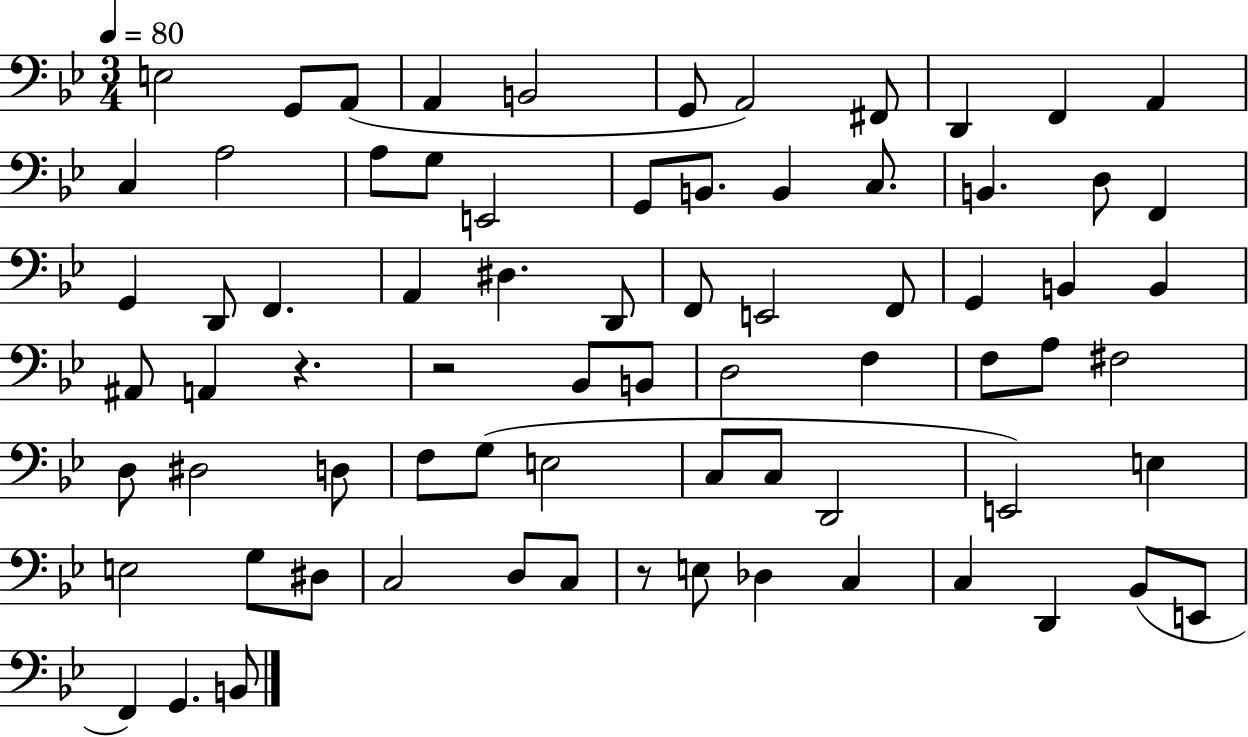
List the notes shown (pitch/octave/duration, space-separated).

E3/h G2/e A2/e A2/q B2/h G2/e A2/h F#2/e D2/q F2/q A2/q C3/q A3/h A3/e G3/e E2/h G2/e B2/e. B2/q C3/e. B2/q. D3/e F2/q G2/q D2/e F2/q. A2/q D#3/q. D2/e F2/e E2/h F2/e G2/q B2/q B2/q A#2/e A2/q R/q. R/h Bb2/e B2/e D3/h F3/q F3/e A3/e F#3/h D3/e D#3/h D3/e F3/e G3/e E3/h C3/e C3/e D2/h E2/h E3/q E3/h G3/e D#3/e C3/h D3/e C3/e R/e E3/e Db3/q C3/q C3/q D2/q Bb2/e E2/e F2/q G2/q. B2/e